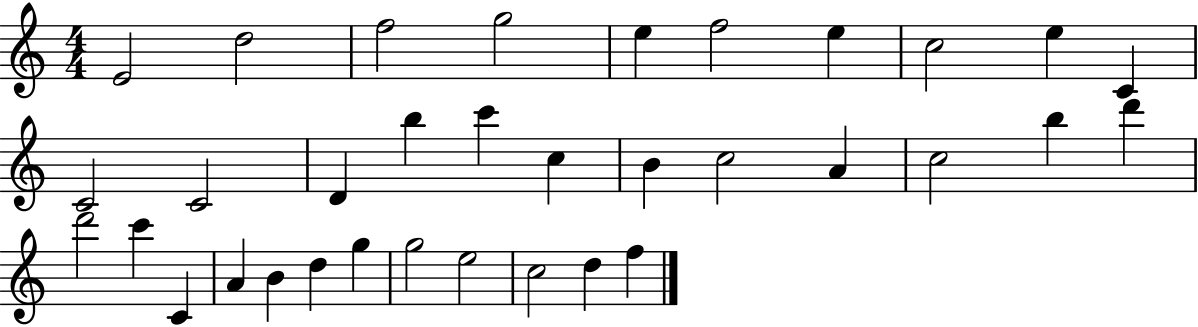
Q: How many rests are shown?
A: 0